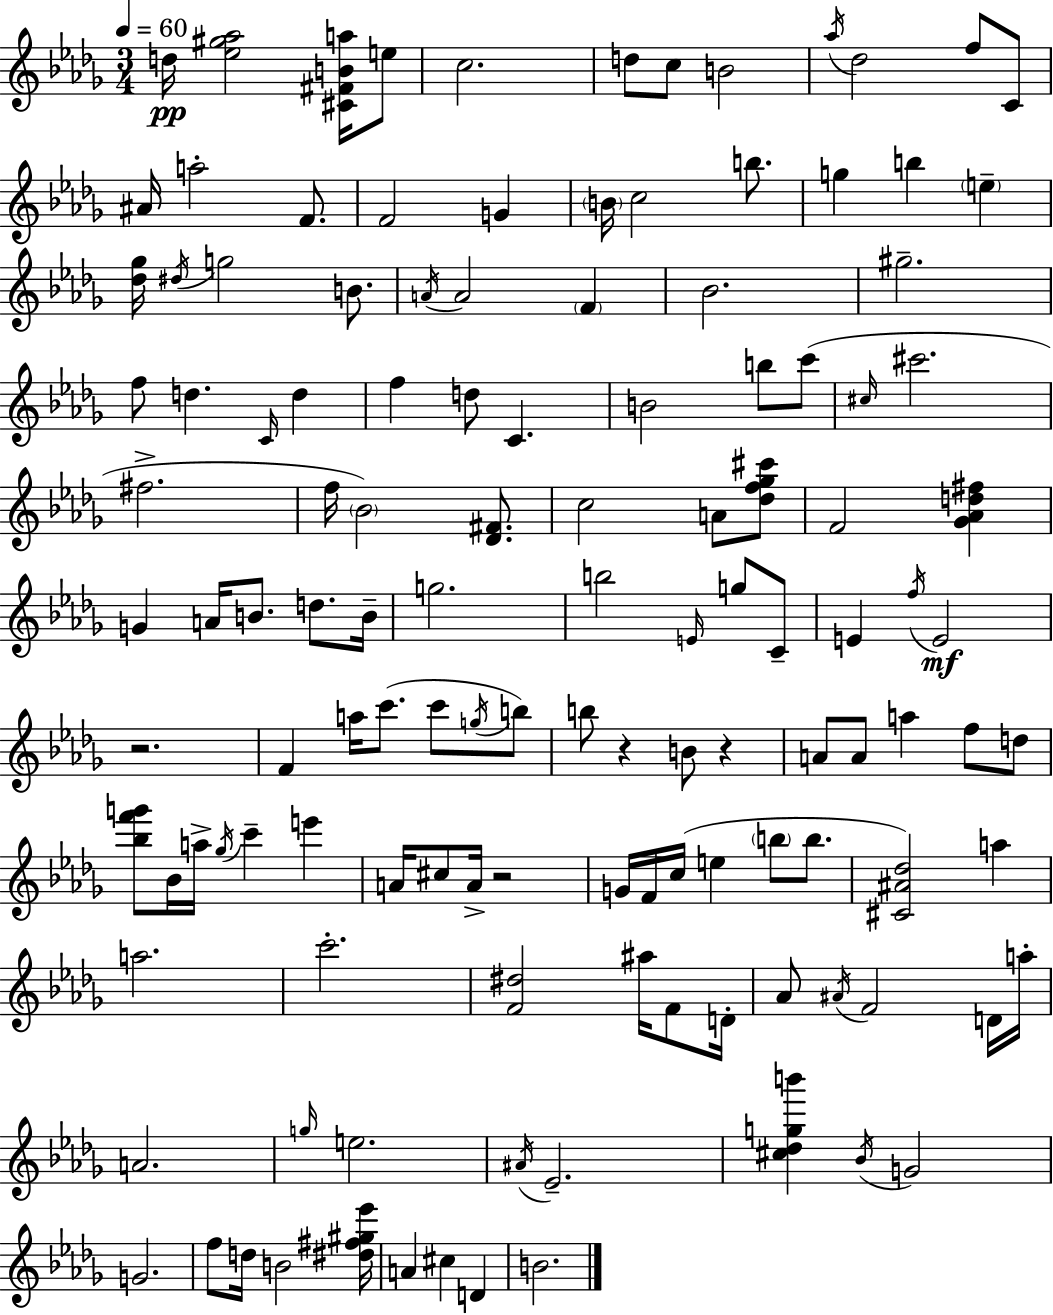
{
  \clef treble
  \numericTimeSignature
  \time 3/4
  \key bes \minor
  \tempo 4 = 60
  d''16\pp <ees'' gis'' aes''>2 <cis' fis' b' a''>16 e''8 | c''2. | d''8 c''8 b'2 | \acciaccatura { aes''16 } des''2 f''8 c'8 | \break ais'16 a''2-. f'8. | f'2 g'4 | \parenthesize b'16 c''2 b''8. | g''4 b''4 \parenthesize e''4-- | \break <des'' ges''>16 \acciaccatura { dis''16 } g''2 b'8. | \acciaccatura { a'16 } a'2 \parenthesize f'4 | bes'2. | gis''2.-- | \break f''8 d''4. \grace { c'16 } d''4 | f''4 d''8 c'4. | b'2 b''8 c'''8( | \grace { cis''16 } cis'''2. | \break fis''2.-> | f''16 \parenthesize bes'2) <des' fis'>8. | c''2 a'8 <des'' f'' ges'' cis'''>8 | f'2 <ges' aes' d'' fis''>4 | \break g'4 a'16 b'8. d''8. b'16-- | g''2. | b''2 \grace { e'16 } g''8 c'8-- | e'4 \acciaccatura { f''16 }\mf e'2 | \break r2. | f'4 a''16 c'''8.( c'''8 \acciaccatura { g''16 }) b''8 | b''8 r4 b'8 r4 | a'8 a'8 a''4 f''8 d''8 | \break <bes'' f''' g'''>8 bes'16 a''16-> \acciaccatura { ges''16 } c'''4-- e'''4 | a'16 cis''8 a'16-> r2 | g'16 f'16 c''16( e''4 \parenthesize b''8 b''8. | <cis' ais' des''>2) a''4 | \break a''2. | c'''2.-. | <f' dis''>2 ais''16 f'8 d'16-. | aes'8 \acciaccatura { ais'16 } f'2 d'16 a''16-. | \break a'2. | \grace { g''16 } e''2. | \acciaccatura { ais'16 } ees'2.-- | <cis'' des'' g'' b'''>4 \acciaccatura { bes'16 } g'2 | \break g'2. | f''8 d''16 b'2 <dis'' fis'' gis'' ees'''>16 | a'4 cis''4 d'4 | b'2. | \break \bar "|."
}